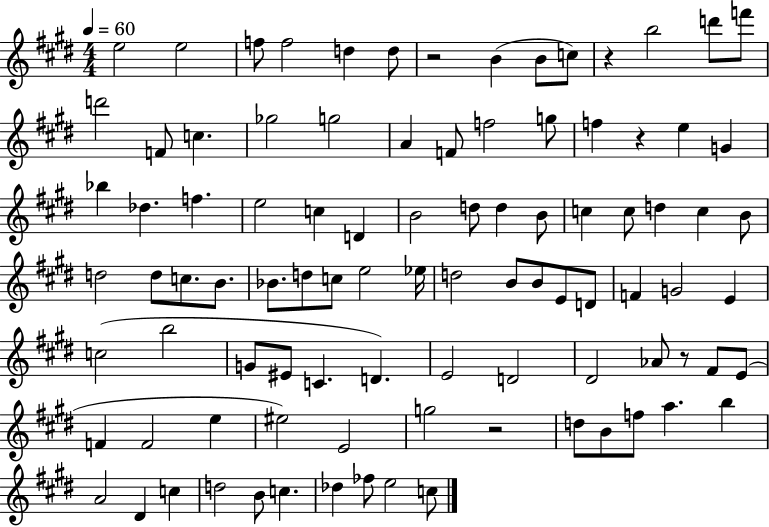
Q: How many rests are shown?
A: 5